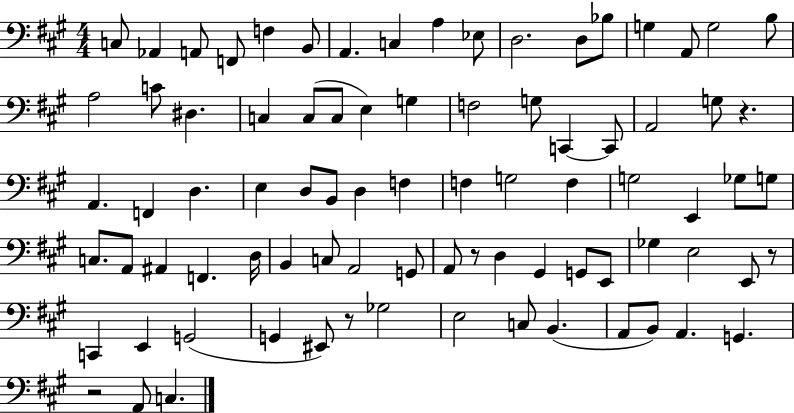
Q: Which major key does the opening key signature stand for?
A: A major